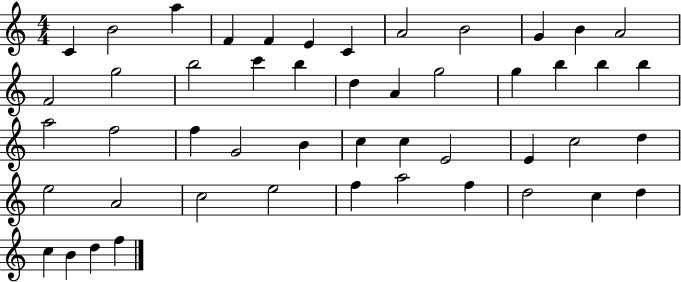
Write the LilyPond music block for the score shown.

{
  \clef treble
  \numericTimeSignature
  \time 4/4
  \key c \major
  c'4 b'2 a''4 | f'4 f'4 e'4 c'4 | a'2 b'2 | g'4 b'4 a'2 | \break f'2 g''2 | b''2 c'''4 b''4 | d''4 a'4 g''2 | g''4 b''4 b''4 b''4 | \break a''2 f''2 | f''4 g'2 b'4 | c''4 c''4 e'2 | e'4 c''2 d''4 | \break e''2 a'2 | c''2 e''2 | f''4 a''2 f''4 | d''2 c''4 d''4 | \break c''4 b'4 d''4 f''4 | \bar "|."
}